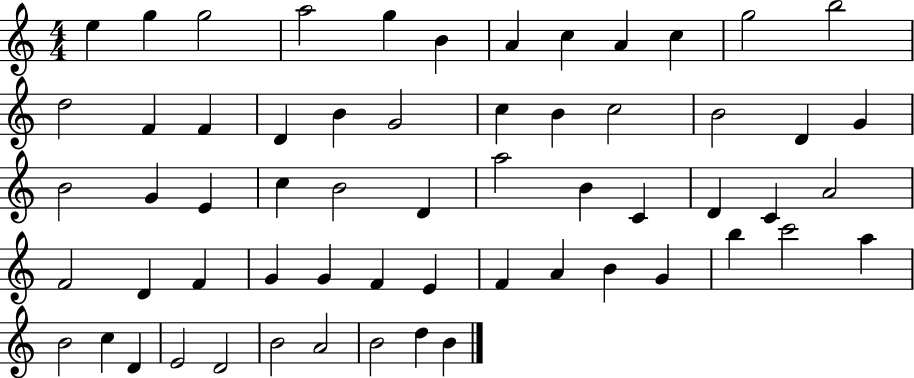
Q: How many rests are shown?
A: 0